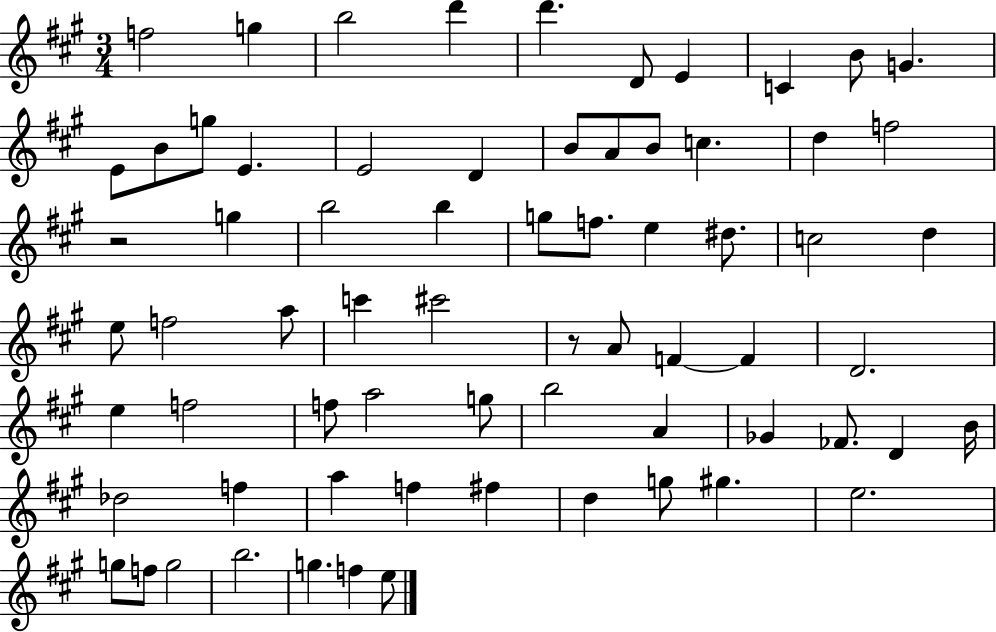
X:1
T:
M:3/4
L:1/8
K:A
=f4 =g2 | b4 d'2 | d'3 D E2 | =C2 B =G3 |
E B =g E3 | E4 D2 | B A B =c3 | d2 =f4 |
z4 =g2 | b4 b2 | =g =f3/2 e2 ^d3/2 | =c4 d2 |
e =f4 a | =c'2 ^c'4 | z A =F2- =F2 | D6 |
e2 =f4 | =f a4 =g | b4 A2 | _G2 _F3/2 D2 B/2 |
_d4 =f2 | a2 =f2 ^f2 | d2 =g ^g3 | e6 |
=g =f =g4 | b6 | =g3 =f2 e |]